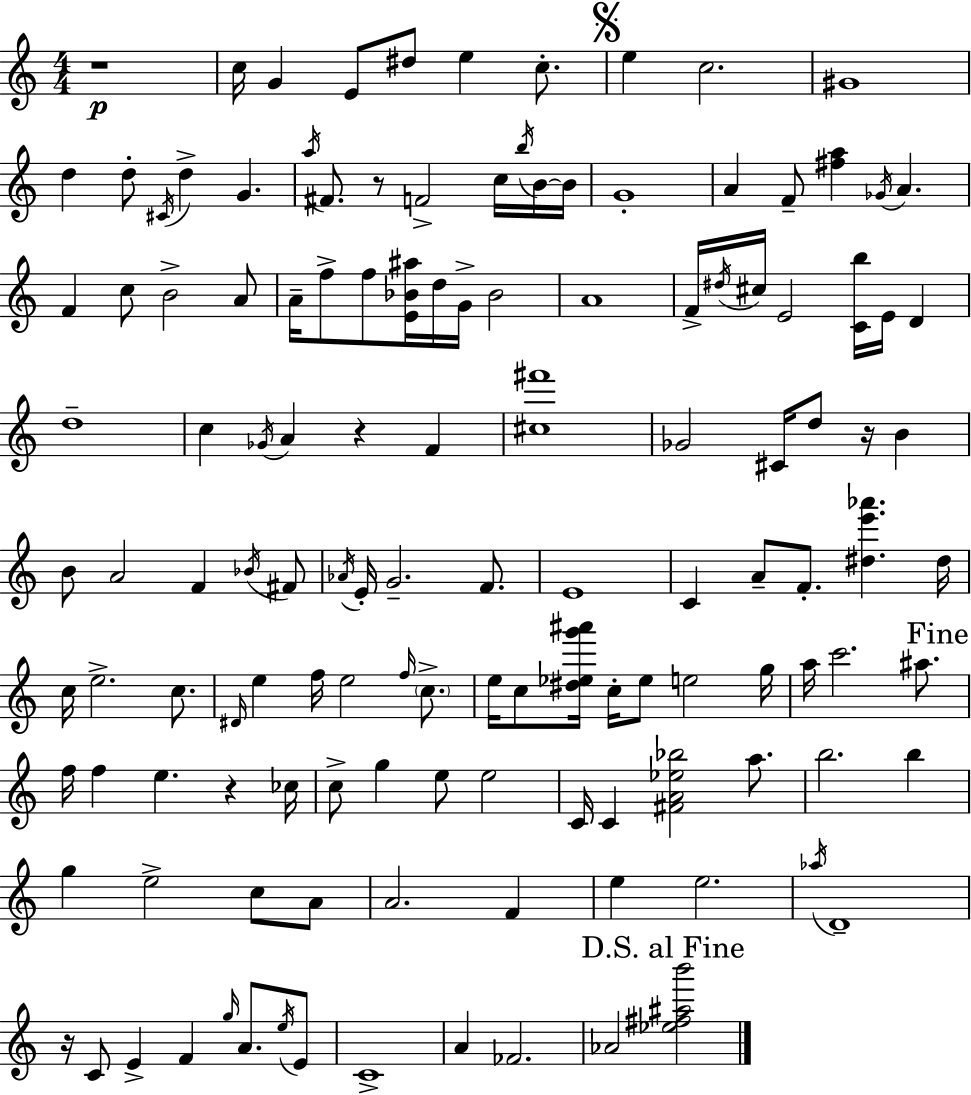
R/w C5/s G4/q E4/e D#5/e E5/q C5/e. E5/q C5/h. G#4/w D5/q D5/e {C#4/s} D5/q G4/q. {A5/s} F#4/e. R/e F4/h C5/s {B5/s} B4/s B4/s G4/w A4/q F4/e [F#5,A5]/q {Gb4/s} A4/q. F4/q C5/e B4/h A4/e A4/s F5/e F5/e [E4,Bb4,A#5]/s D5/s G4/s Bb4/h A4/w F4/s {D#5/s} C#5/s E4/h [C4,B5]/s E4/s D4/q D5/w C5/q {Gb4/s} A4/q R/q F4/q [C#5,F#6]/w Gb4/h C#4/s D5/e R/s B4/q B4/e A4/h F4/q {Bb4/s} F#4/e {Ab4/s} E4/s G4/h. F4/e. E4/w C4/q A4/e F4/e. [D#5,E6,Ab6]/q. D#5/s C5/s E5/h. C5/e. {D#4/s} E5/q F5/s E5/h {F5/s} C5/e. E5/s C5/e [D#5,Eb5,G6,A#6]/s C5/s Eb5/e E5/h G5/s A5/s C6/h. A#5/e. F5/s F5/q E5/q. R/q Cb5/s C5/e G5/q E5/e E5/h C4/s C4/q [F#4,A4,Eb5,Bb5]/h A5/e. B5/h. B5/q G5/q E5/h C5/e A4/e A4/h. F4/q E5/q E5/h. {Ab5/s} D4/w R/s C4/e E4/q F4/q {G5/s} A4/e. {E5/s} E4/e C4/w A4/q Fb4/h. Ab4/h [Eb5,F#5,A#5,B6]/h